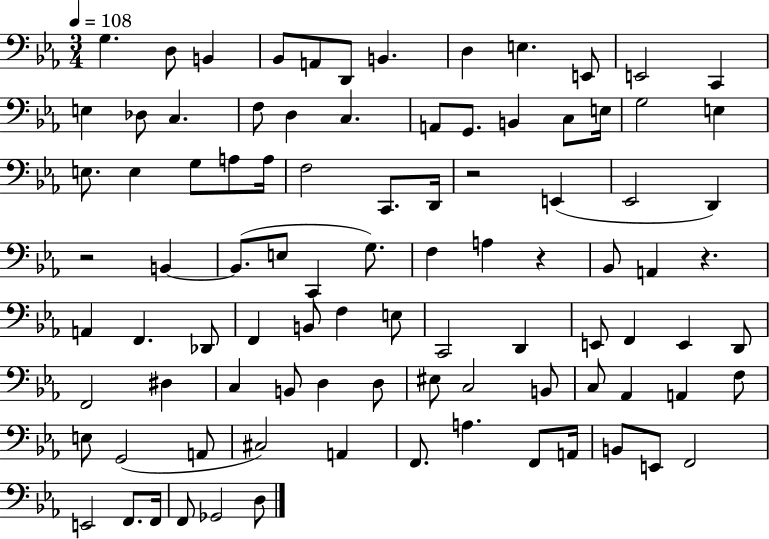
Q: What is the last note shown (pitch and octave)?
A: D3